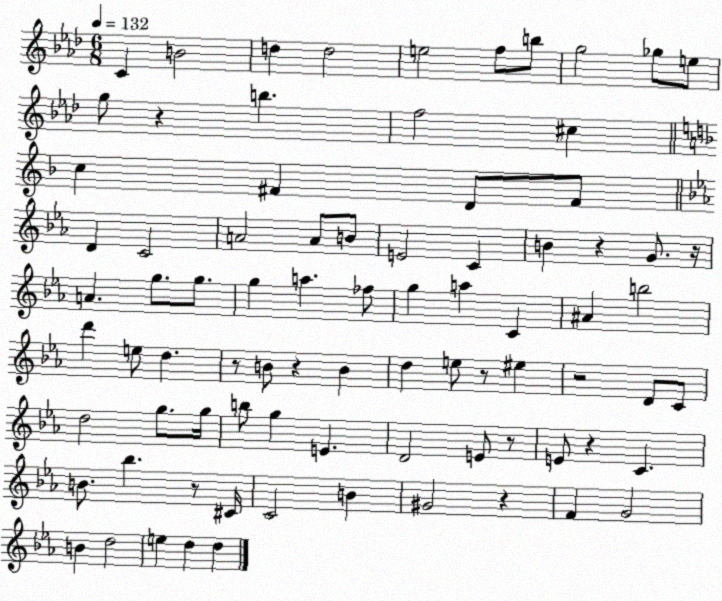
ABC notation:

X:1
T:
M:6/8
L:1/8
Q:1/4=132
K:Ab
C2 =B4 | =d2 =d4 | =e4 f =b | g4 _g =e |
g z2 =b3 | f4 ^c2 ||
K:Dm
c2 ^F2 D ^F ||
K:Eb
D2 C4 | =A4 =A =B | =E4 C2 | =B2 z2 G3/2 z/2 |
=A3 g3/2 g3/2 | g2 =a3 _f | g2 =a2 C2 | ^A2 =b4 |
d'2 =e d3 | z =B z2 =B2 | d2 =e z ^e2 | z4 D C |
d4 g3/2 g/2 | =b g2 =E3 | D4 =E z | =E z2 C3 |
=B3/2 _b3 z ^C/2 | C4 =B2 | ^G4 z2 | F2 G4 |
=B2 d4 | =e2 d2 d2 |]